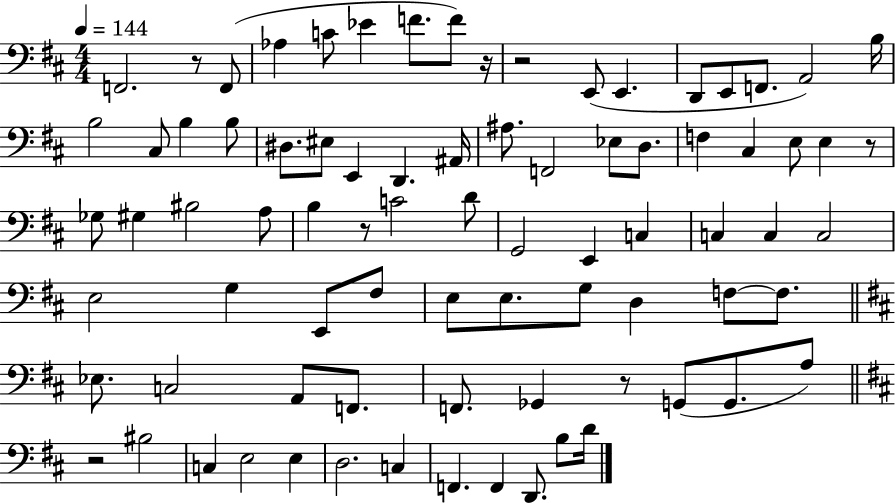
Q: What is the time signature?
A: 4/4